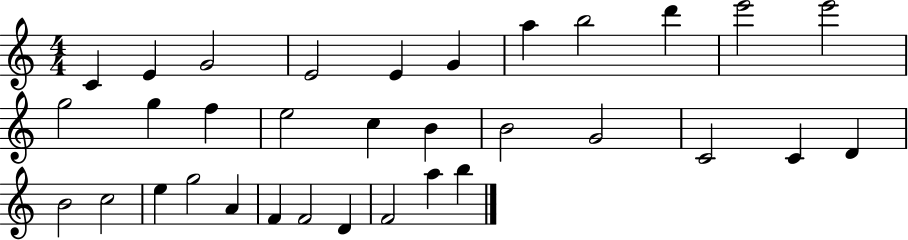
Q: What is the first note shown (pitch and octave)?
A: C4